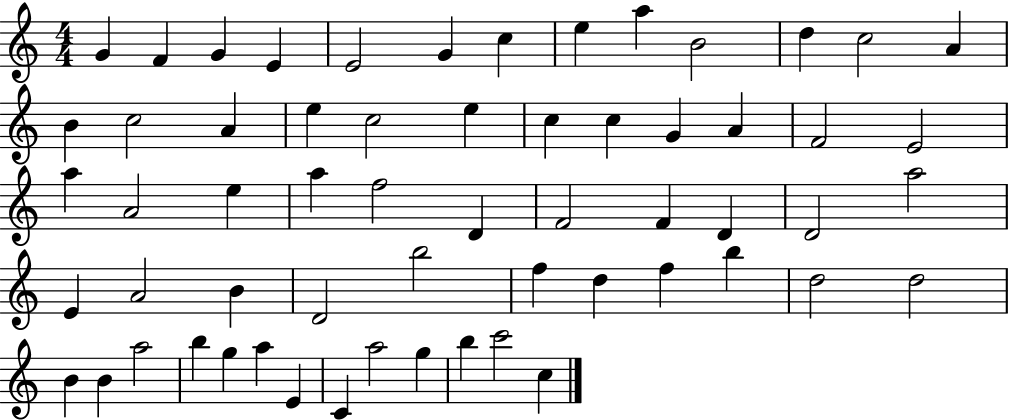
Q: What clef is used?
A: treble